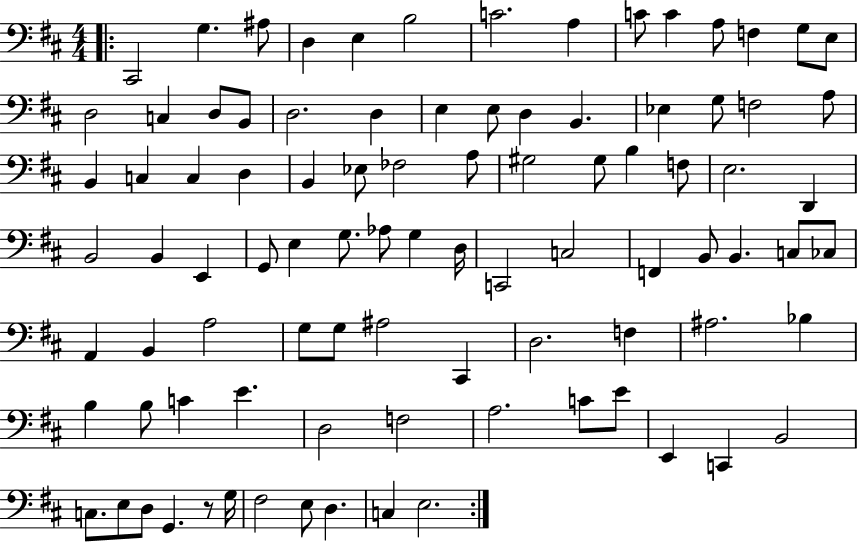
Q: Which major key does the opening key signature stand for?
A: D major